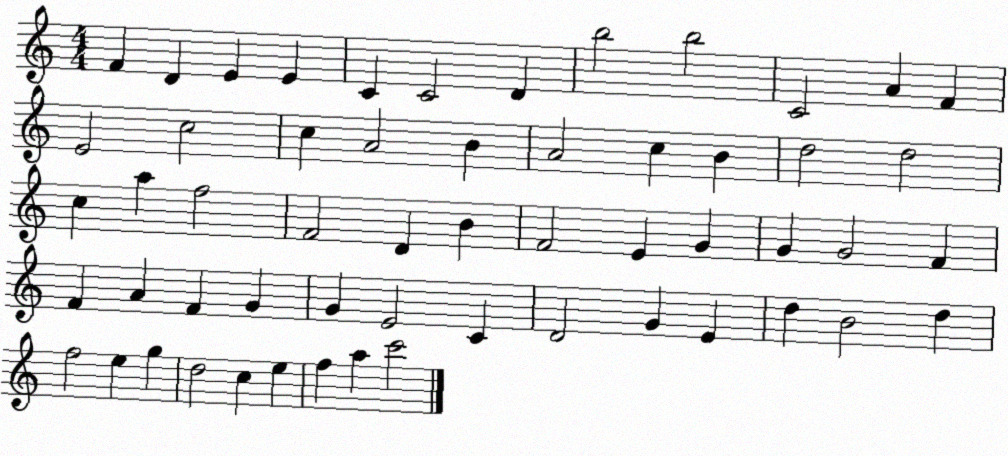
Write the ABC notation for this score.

X:1
T:
M:4/4
L:1/8
K:C
F2 D2 E2 E2 | C2 C4 D2 | b4 b4 | C4 A2 F2 |
E4 c4 | c2 A4 B2 | A4 c2 B2 | d4 d4 |
c2 a2 f4 | F4 D2 B2 | F4 E2 G2 | G2 G4 F2 |
F2 A2 F2 G2 | G2 E4 C2 | D4 G2 E2 | d2 B4 d2 |
f4 e2 g2 | d4 c2 e2 | f2 a2 c'4 |]